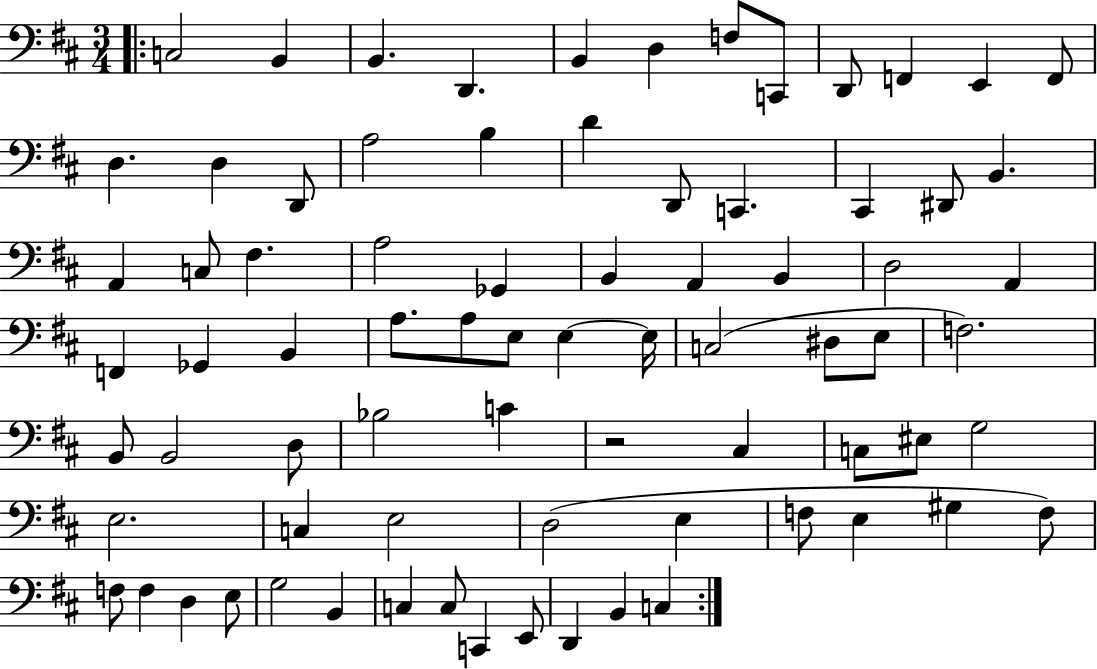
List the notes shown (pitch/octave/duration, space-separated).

C3/h B2/q B2/q. D2/q. B2/q D3/q F3/e C2/e D2/e F2/q E2/q F2/e D3/q. D3/q D2/e A3/h B3/q D4/q D2/e C2/q. C#2/q D#2/e B2/q. A2/q C3/e F#3/q. A3/h Gb2/q B2/q A2/q B2/q D3/h A2/q F2/q Gb2/q B2/q A3/e. A3/e E3/e E3/q E3/s C3/h D#3/e E3/e F3/h. B2/e B2/h D3/e Bb3/h C4/q R/h C#3/q C3/e E#3/e G3/h E3/h. C3/q E3/h D3/h E3/q F3/e E3/q G#3/q F3/e F3/e F3/q D3/q E3/e G3/h B2/q C3/q C3/e C2/q E2/e D2/q B2/q C3/q